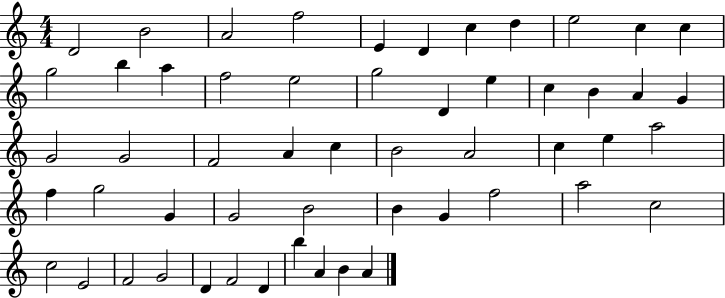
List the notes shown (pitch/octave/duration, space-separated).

D4/h B4/h A4/h F5/h E4/q D4/q C5/q D5/q E5/h C5/q C5/q G5/h B5/q A5/q F5/h E5/h G5/h D4/q E5/q C5/q B4/q A4/q G4/q G4/h G4/h F4/h A4/q C5/q B4/h A4/h C5/q E5/q A5/h F5/q G5/h G4/q G4/h B4/h B4/q G4/q F5/h A5/h C5/h C5/h E4/h F4/h G4/h D4/q F4/h D4/q B5/q A4/q B4/q A4/q